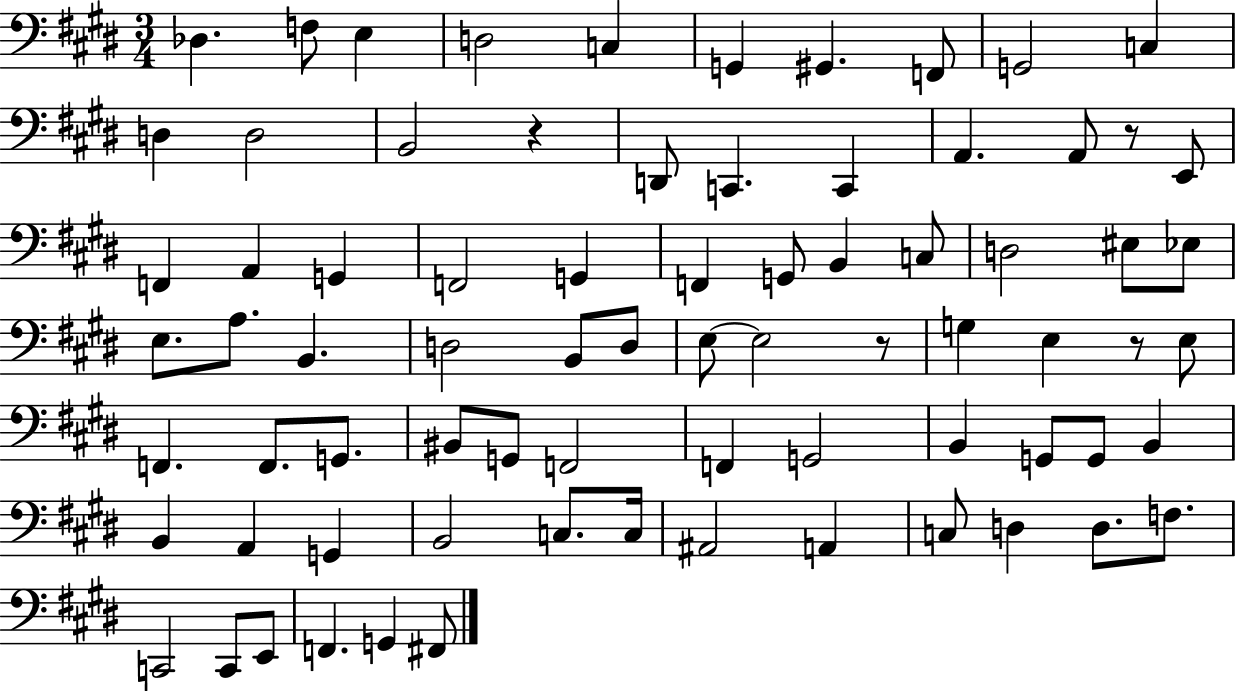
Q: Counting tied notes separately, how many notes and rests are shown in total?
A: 76